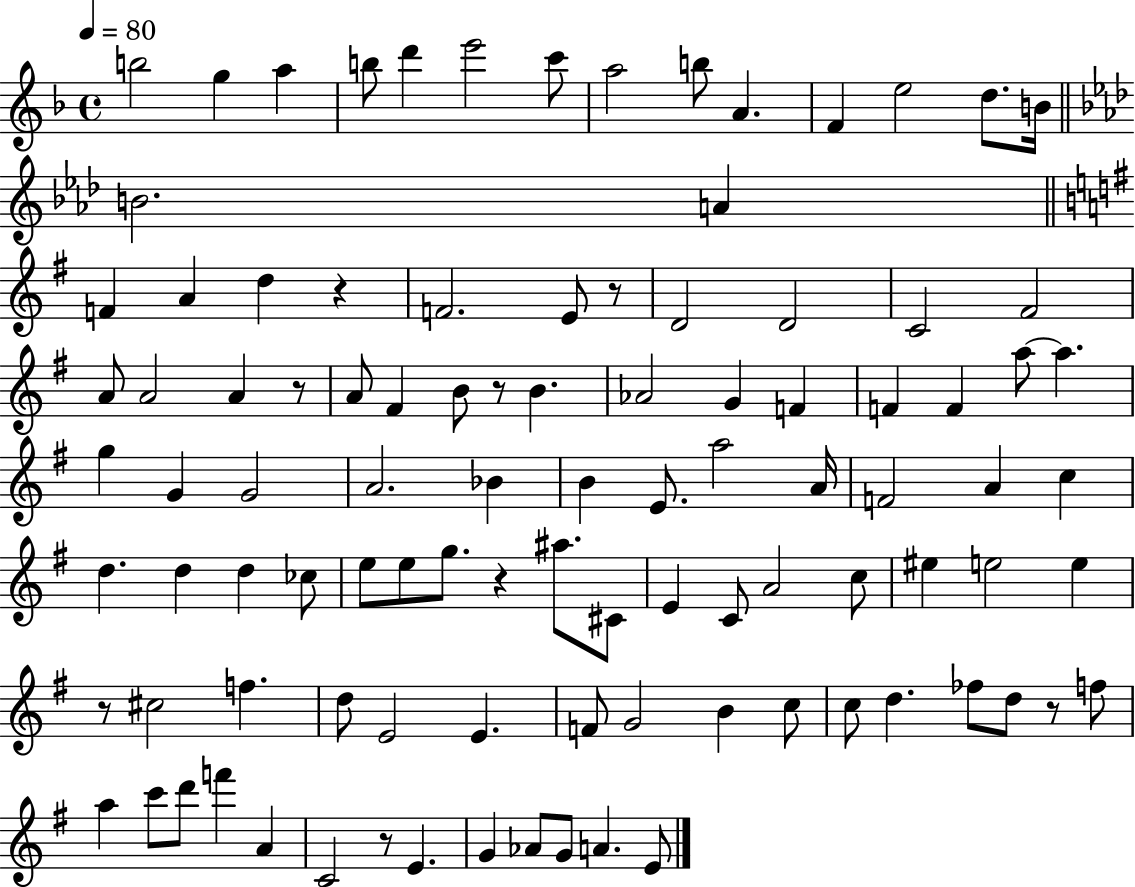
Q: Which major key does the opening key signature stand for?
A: F major